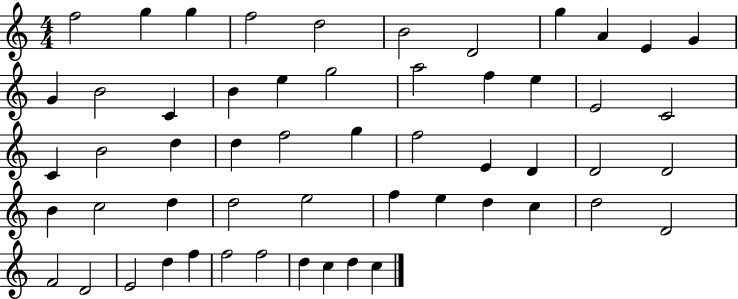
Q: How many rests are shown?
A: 0